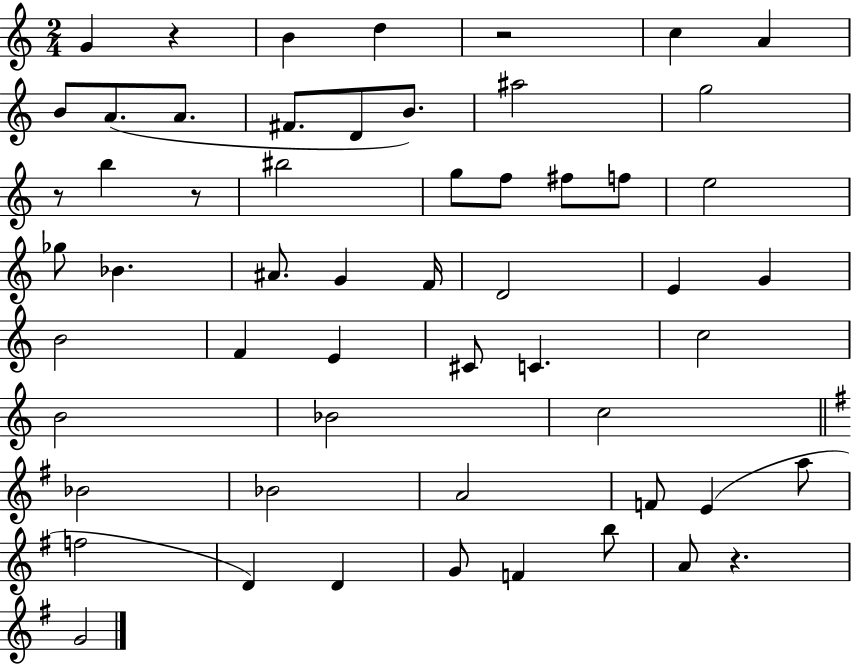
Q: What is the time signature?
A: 2/4